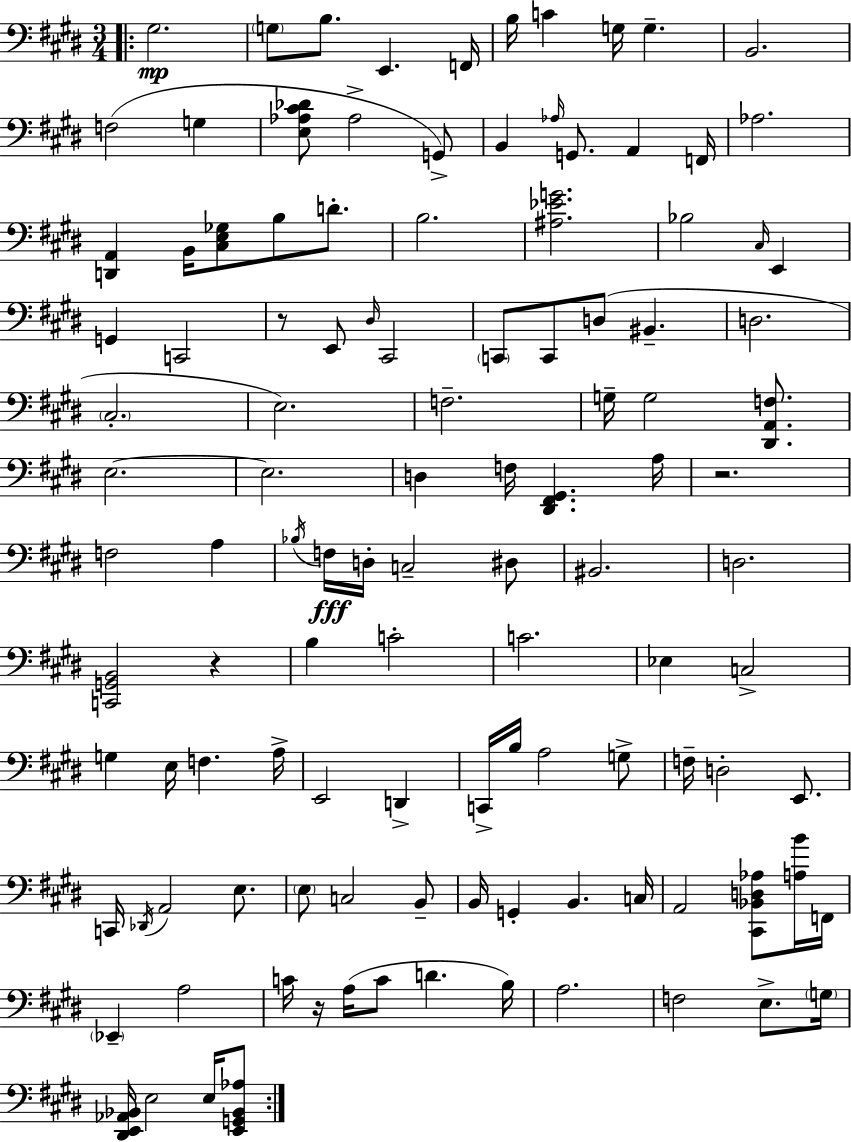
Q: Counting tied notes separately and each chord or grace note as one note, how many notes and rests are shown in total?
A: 115